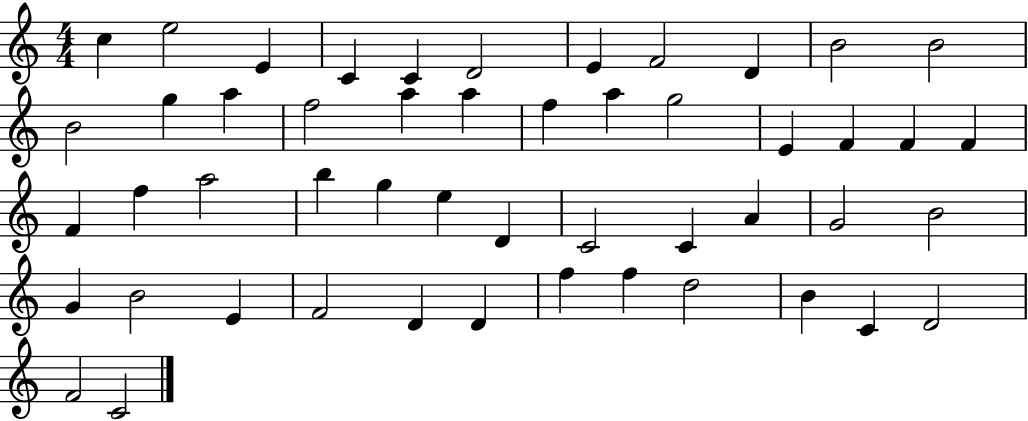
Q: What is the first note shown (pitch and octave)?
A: C5